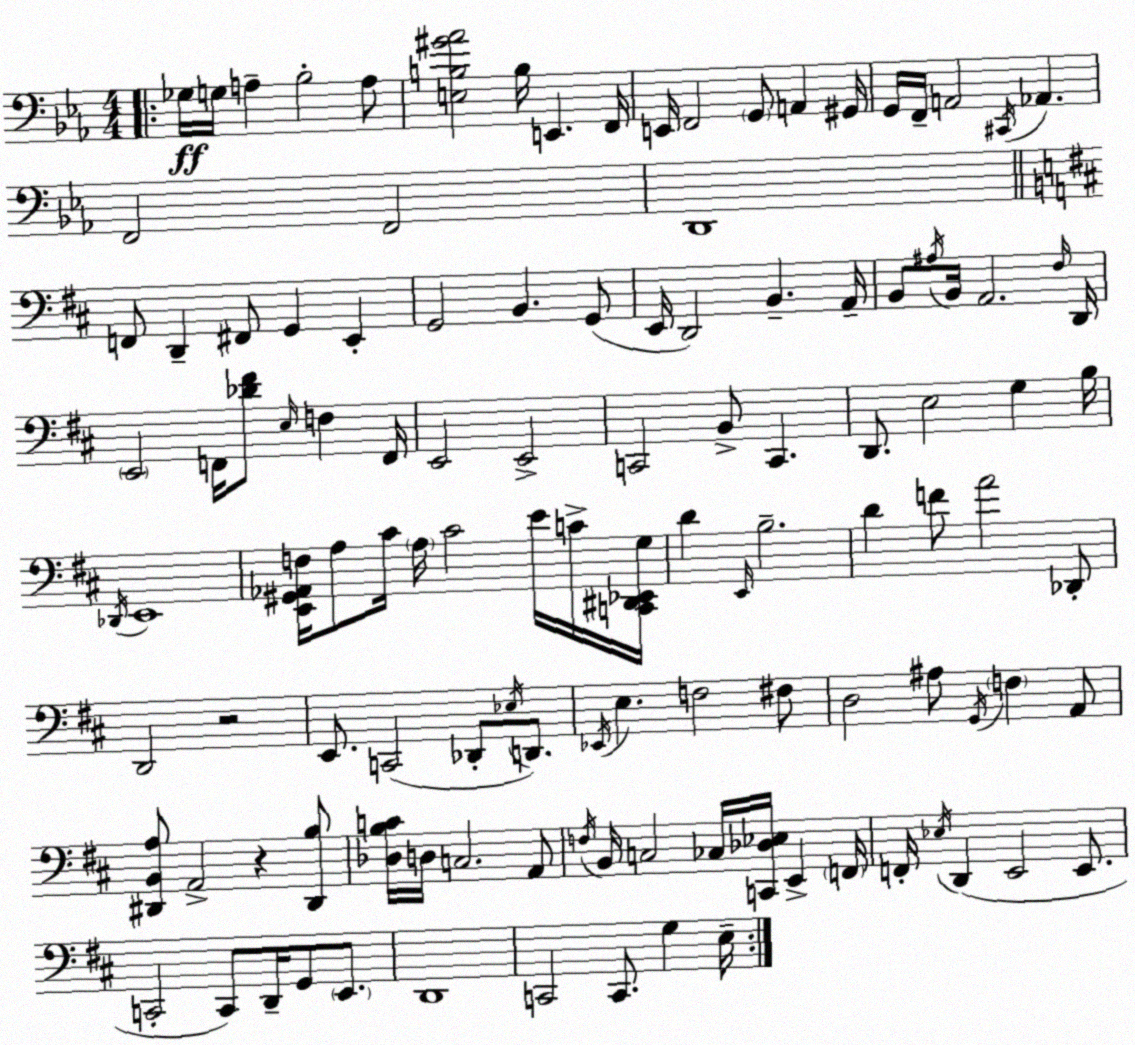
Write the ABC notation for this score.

X:1
T:
M:4/4
L:1/8
K:Cm clef=bass
|: !ff!_G,/2 =G,/2 !tenuto!=A,2 .B,4 =A, | [=E,=B,^GA]4 =B,/2 =E,,3 F,,/2 | =E,,/2 F,,4 G,, =A,,2 ^G,,/2 | G,,/2 !tenuto!F,,/2 =A,,4 {/^C,,/2} _A,,3 |
F,,4 F,,4 | D,,8 ||
K:D clef=bass
=F,, !tenuto!D,,2 ^F,, G,,2 .E,,2 | G,,4 B,,3 (G,, | E,,/2 D,,4) !tenuto!B,,3 !tenuto!A,,/2 | B,, {/^A,/2} B,,/2 =A,,6 {F,/2} D,,/2 |
E,,4 =F,,/2 [_D^F] {E,/2} =F,2 =F,,/2 | E,,4 !accent!E,,4 | =C,,4 !accent!B,, =C,,3 | D,,3/2 E,4 G,2 B,/2 |
{/_D,,/2} E,,8 | [E,,^G,,_A,,=F,]/2 =A, C/2 =A,/2 C4 E/2 !accent!=C/2 [=C,,^D,,_E,,=G,]/2 | D2 {E,,/2} !tenuto!B,6 | D2 =F A4 ._D,, |
D,,4 z4 | E,,3/2 (=C,,4 ._D,, {/_E,/2} =D,,3/2) | {/_E,,/2} =E,3 =F,4 ^F, | D,4 ^A, {/G,,/2} =F,2 =A,, |
[^D,,B,,A,] !accent!A,,4 z2 [^D,,B,] | [_D,B,=C]/2 =D,/2 =C,6 A,, | {/=F,/2} B,,/2 =C,4 _C,/2 [=C,,_D,_E,]/2 !accent!=E,,2 =F,,/2 | .=F,,/2 {/_E,/2} (D,,2 =E,,4 =E,,3/2 |
.=C,,4 =C,,) !tenuto!D,,/2 G,, E,,3/2 | D,,8 | =C,,4 =C,,3/2 G,2 !tenuto!E,/2 :|